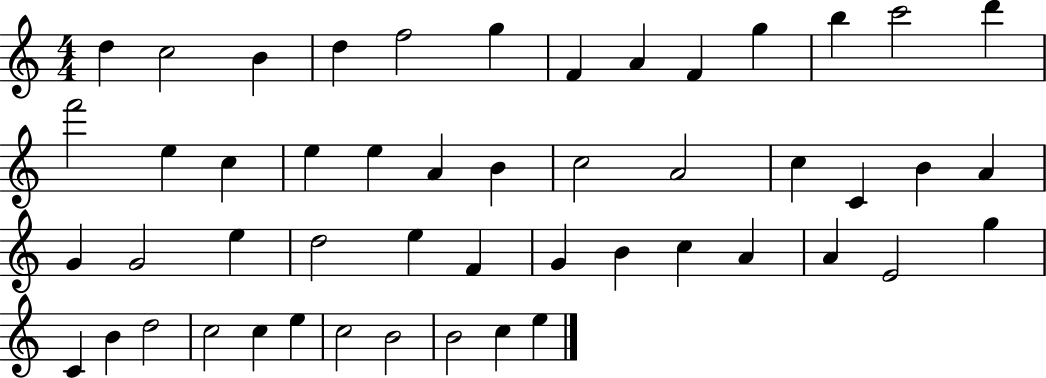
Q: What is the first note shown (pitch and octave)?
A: D5